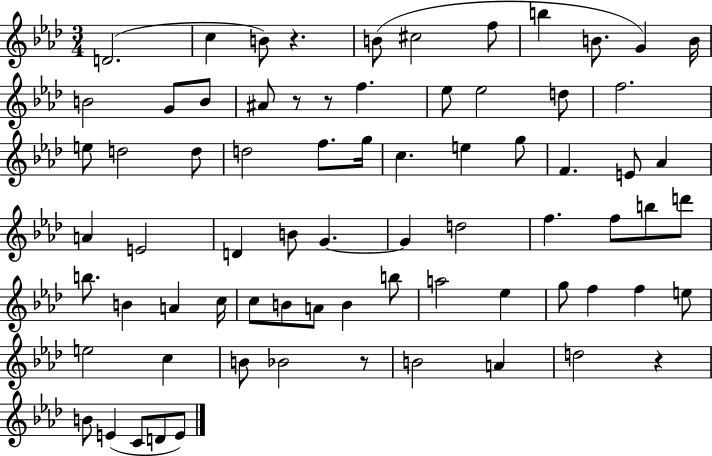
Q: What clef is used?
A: treble